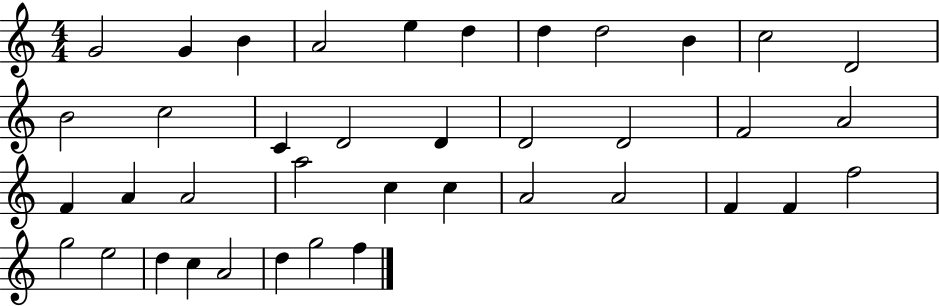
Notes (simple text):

G4/h G4/q B4/q A4/h E5/q D5/q D5/q D5/h B4/q C5/h D4/h B4/h C5/h C4/q D4/h D4/q D4/h D4/h F4/h A4/h F4/q A4/q A4/h A5/h C5/q C5/q A4/h A4/h F4/q F4/q F5/h G5/h E5/h D5/q C5/q A4/h D5/q G5/h F5/q